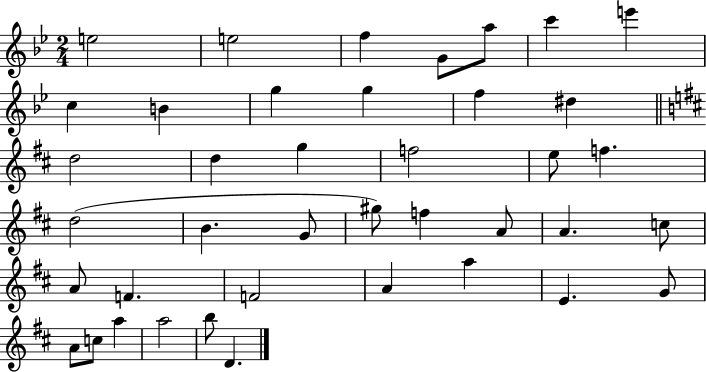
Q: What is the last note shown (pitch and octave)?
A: D4